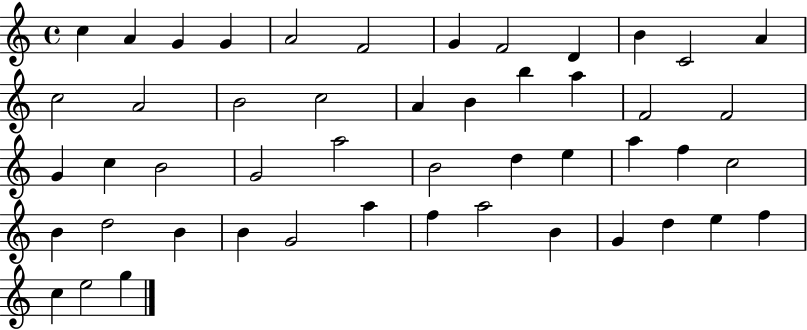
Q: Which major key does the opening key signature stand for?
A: C major